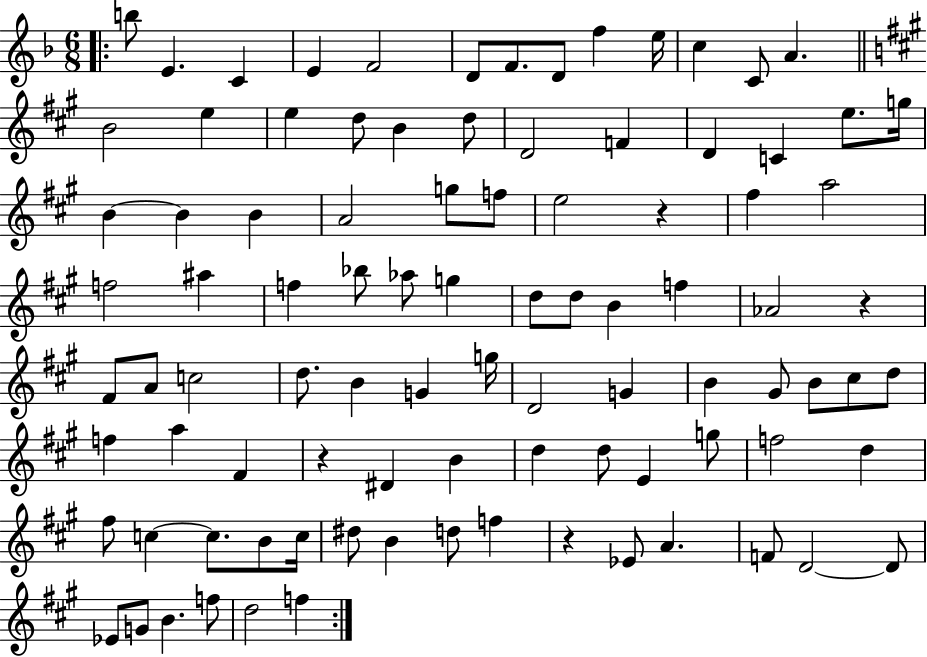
B5/e E4/q. C4/q E4/q F4/h D4/e F4/e. D4/e F5/q E5/s C5/q C4/e A4/q. B4/h E5/q E5/q D5/e B4/q D5/e D4/h F4/q D4/q C4/q E5/e. G5/s B4/q B4/q B4/q A4/h G5/e F5/e E5/h R/q F#5/q A5/h F5/h A#5/q F5/q Bb5/e Ab5/e G5/q D5/e D5/e B4/q F5/q Ab4/h R/q F#4/e A4/e C5/h D5/e. B4/q G4/q G5/s D4/h G4/q B4/q G#4/e B4/e C#5/e D5/e F5/q A5/q F#4/q R/q D#4/q B4/q D5/q D5/e E4/q G5/e F5/h D5/q F#5/e C5/q C5/e. B4/e C5/s D#5/e B4/q D5/e F5/q R/q Eb4/e A4/q. F4/e D4/h D4/e Eb4/e G4/e B4/q. F5/e D5/h F5/q